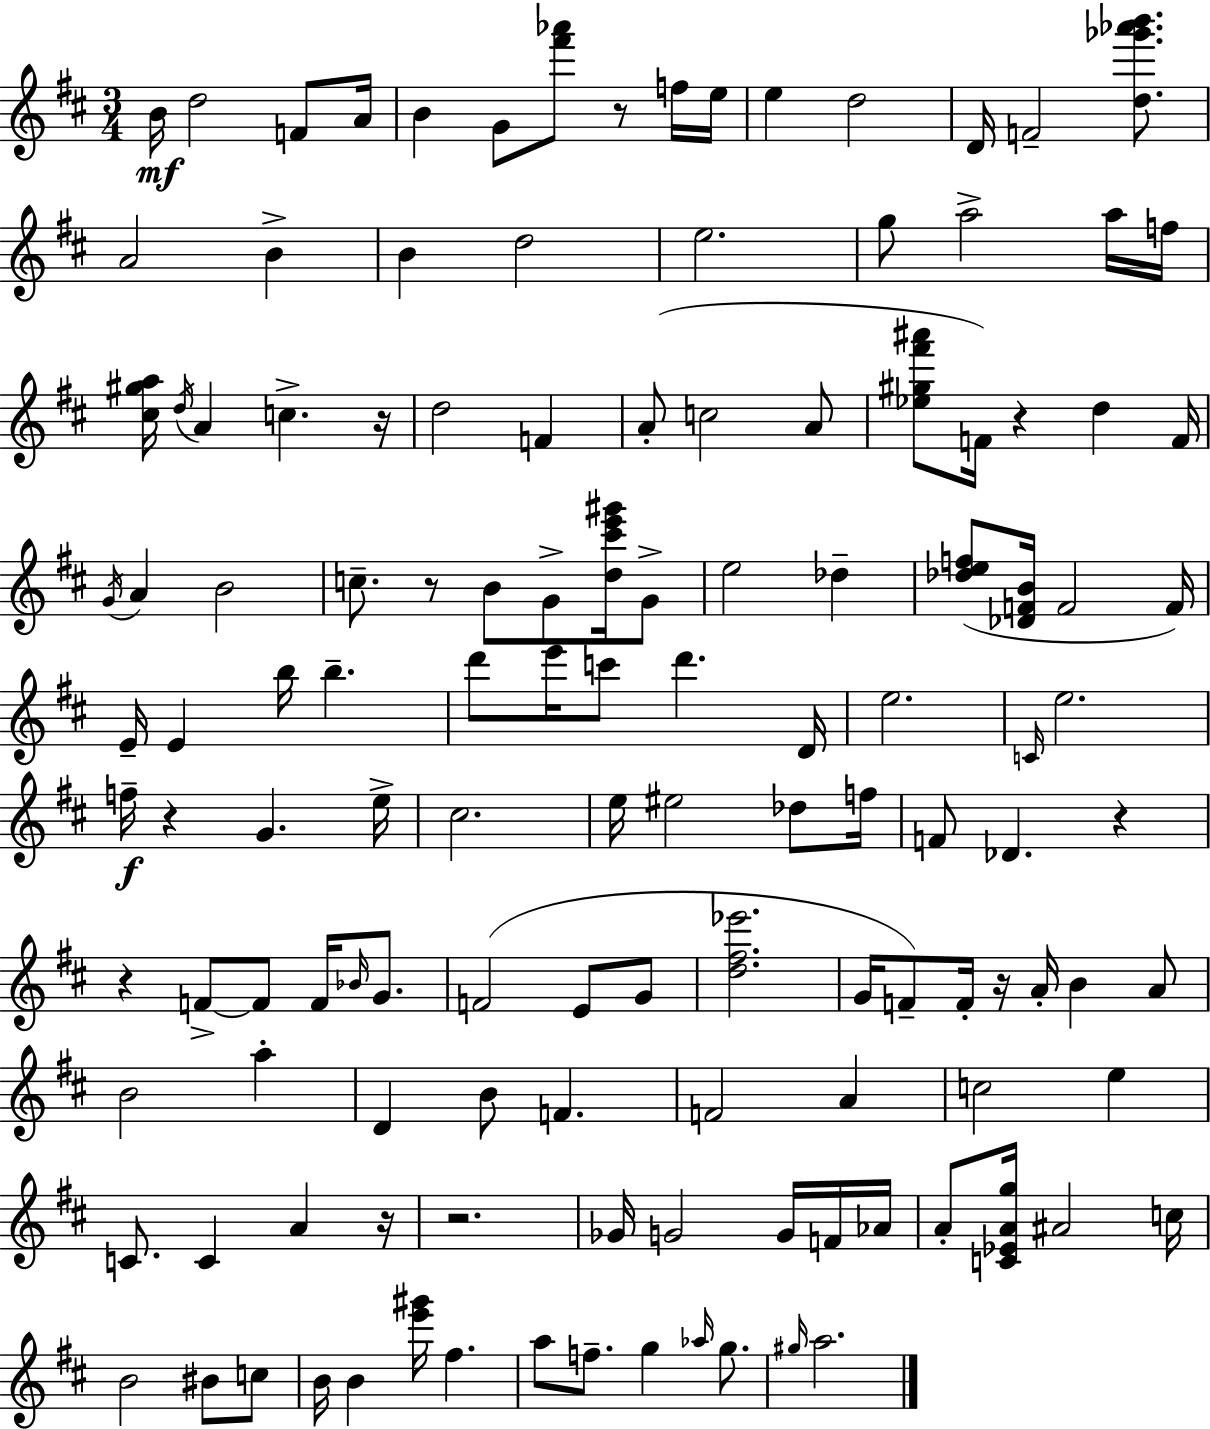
B4/s D5/h F4/e A4/s B4/q G4/e [F#6,Ab6]/e R/e F5/s E5/s E5/q D5/h D4/s F4/h [D5,Gb6,Ab6,B6]/e. A4/h B4/q B4/q D5/h E5/h. G5/e A5/h A5/s F5/s [C#5,G#5,A5]/s {D5/s} A4/q C5/q. R/s D5/h F4/q A4/e C5/h A4/e [Eb5,G#5,F#6,A#6]/e F4/s R/q D5/q F4/s {G4/s} A4/q B4/h C5/e. R/e B4/e G4/e [D5,C#6,E6,G#6]/s G4/e E5/h Db5/q [Db5,E5,F5]/e [Db4,F4,B4]/s F4/h F4/s E4/s E4/q B5/s B5/q. D6/e E6/s C6/e D6/q. D4/s E5/h. {C4/s} E5/h. F5/s R/q G4/q. E5/s C#5/h. E5/s E#5/h Db5/e F5/s F4/e Db4/q. R/q R/q F4/e F4/e F4/s {Bb4/s} G4/e. F4/h E4/e G4/e [D5,F#5,Eb6]/h. G4/s F4/e F4/s R/s A4/s B4/q A4/e B4/h A5/q D4/q B4/e F4/q. F4/h A4/q C5/h E5/q C4/e. C4/q A4/q R/s R/h. Gb4/s G4/h G4/s F4/s Ab4/s A4/e [C4,Eb4,A4,G5]/s A#4/h C5/s B4/h B#4/e C5/e B4/s B4/q [E6,G#6]/s F#5/q. A5/e F5/e. G5/q {Ab5/s} G5/e. {G#5/s} A5/h.